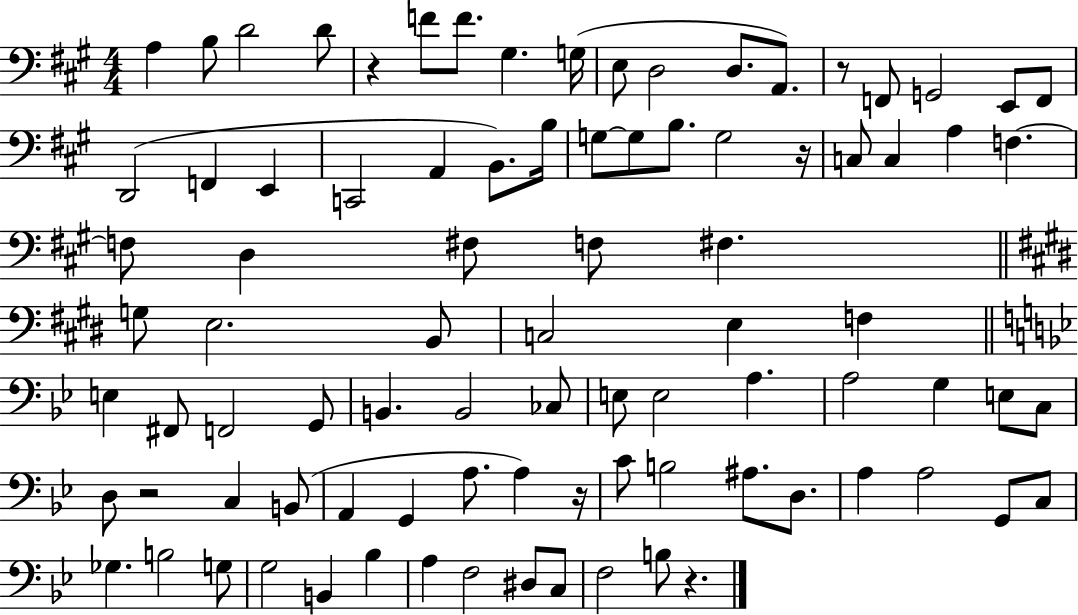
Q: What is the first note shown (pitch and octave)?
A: A3